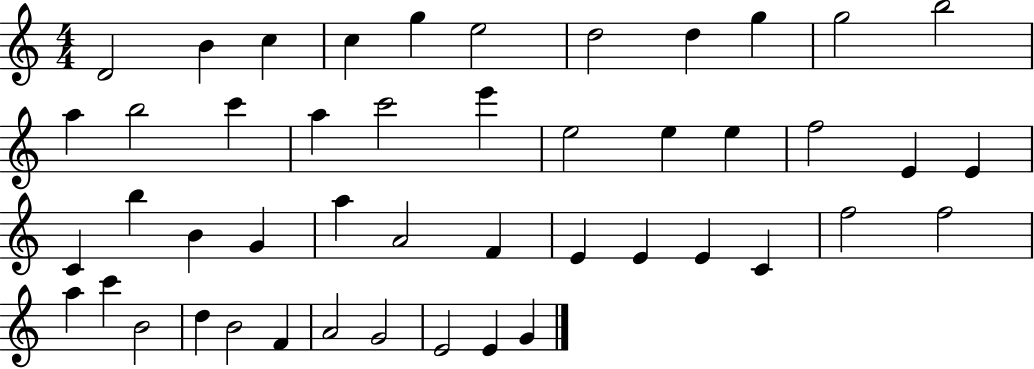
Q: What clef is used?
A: treble